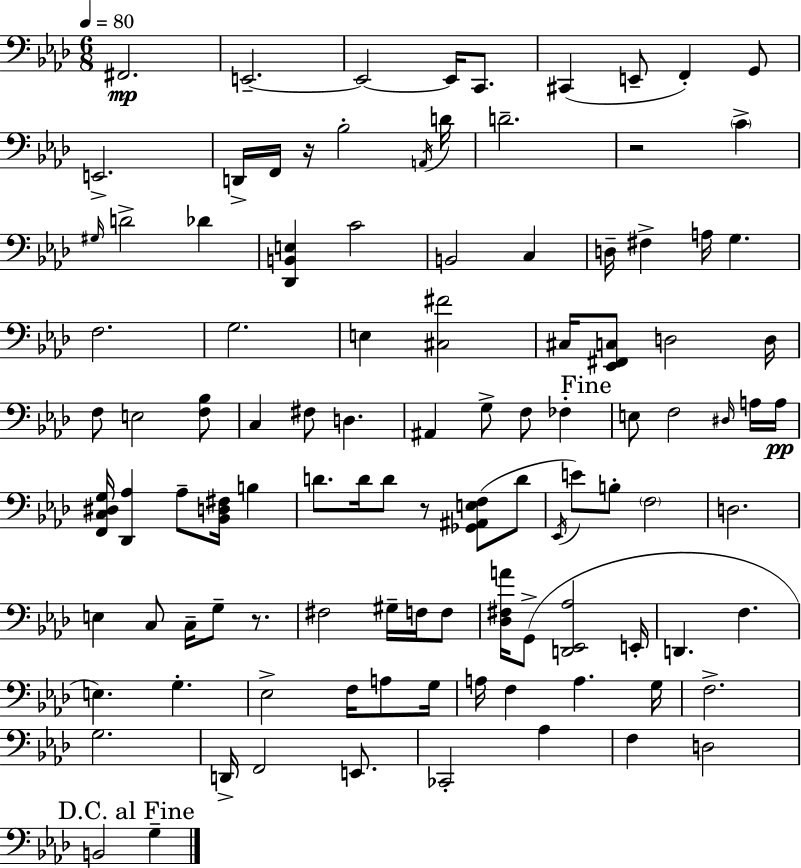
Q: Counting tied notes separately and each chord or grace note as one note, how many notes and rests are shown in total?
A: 105